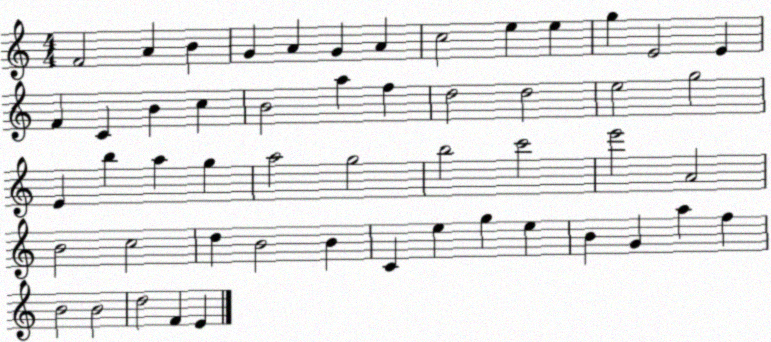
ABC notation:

X:1
T:
M:4/4
L:1/8
K:C
F4 A2 B2 | G2 A2 G2 A2 | c4 e2 e2 | g2 E4 E2 |
F2 C2 B2 c2 | B4 a2 f2 | d4 d4 | e4 g4 |
E2 b2 a2 g2 | a4 g4 | b4 c'4 | e'4 A4 |
B4 c4 | d2 B4 B2 | C2 e2 g2 e2 | B2 G2 a2 f2 |
B4 B4 | d4 F2 E2 |]